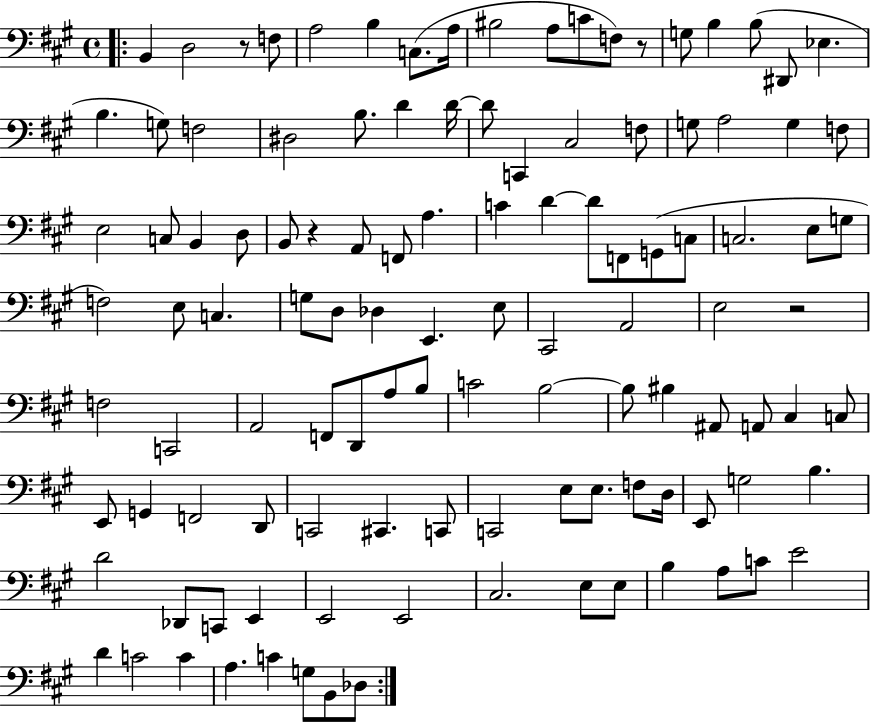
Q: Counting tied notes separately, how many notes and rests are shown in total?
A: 114